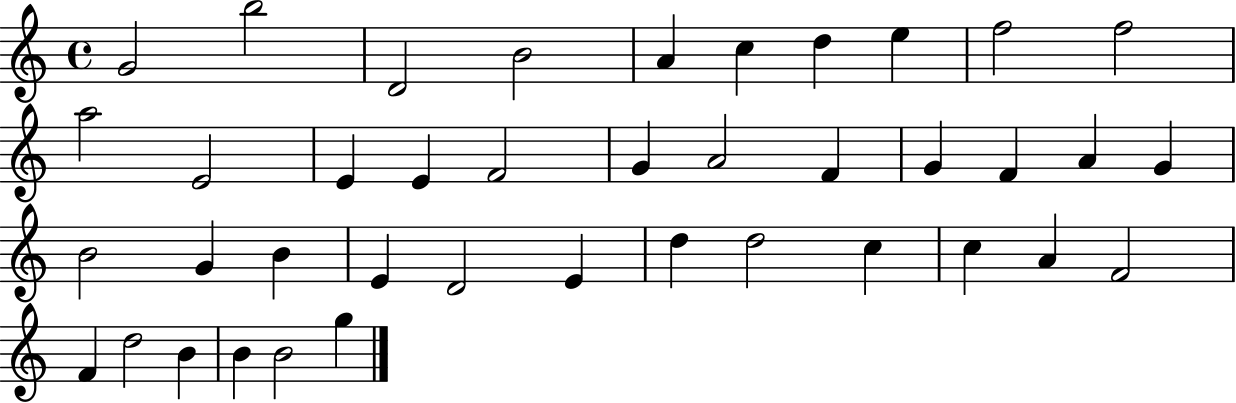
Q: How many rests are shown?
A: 0